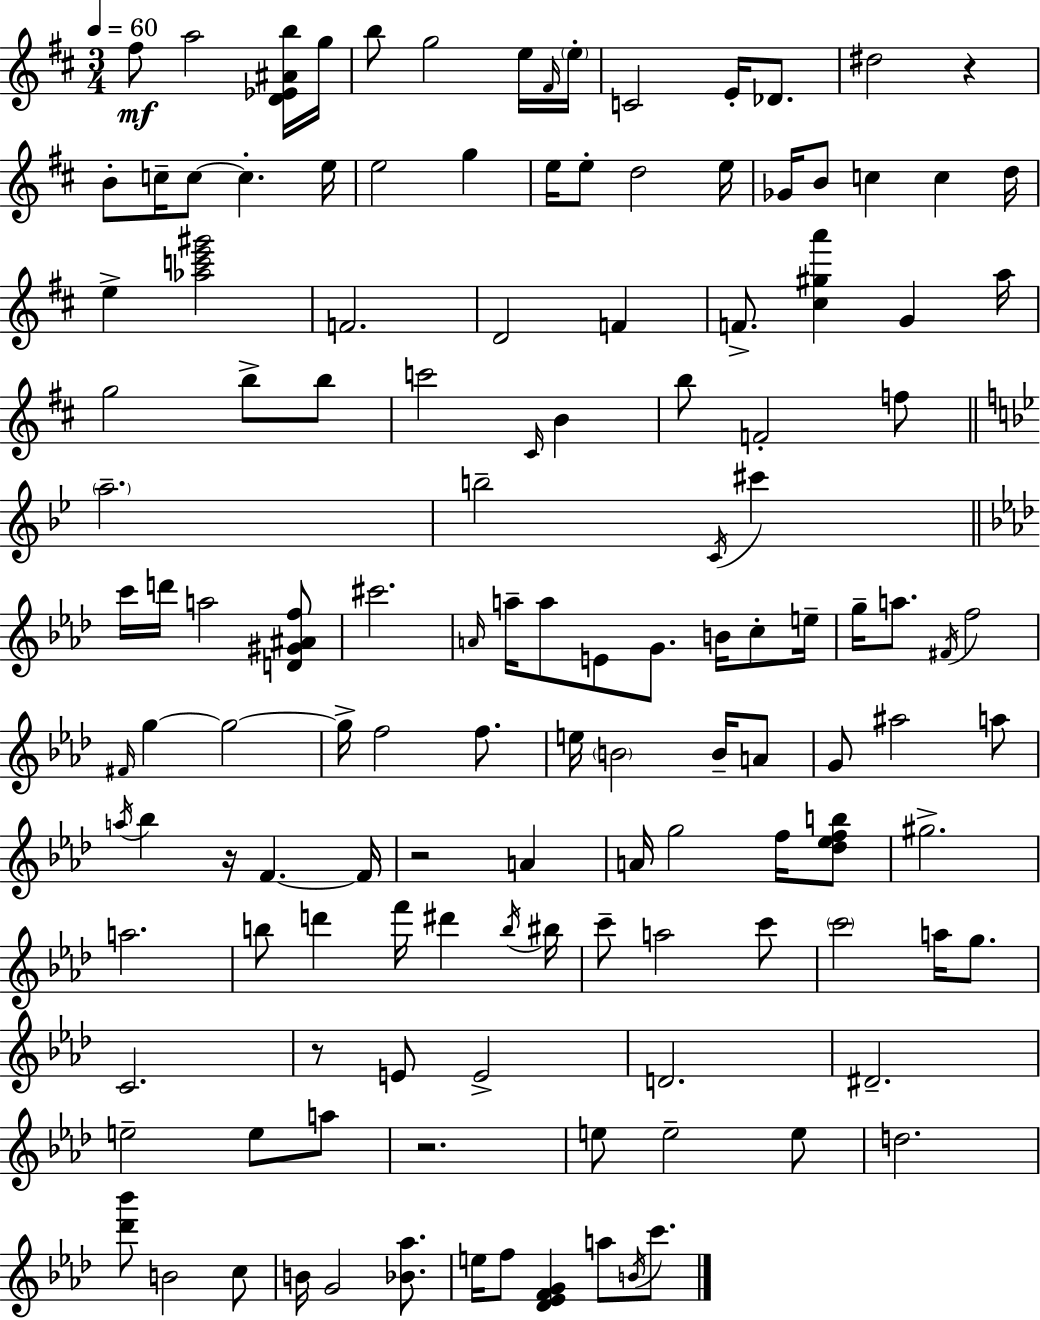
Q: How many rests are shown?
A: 5